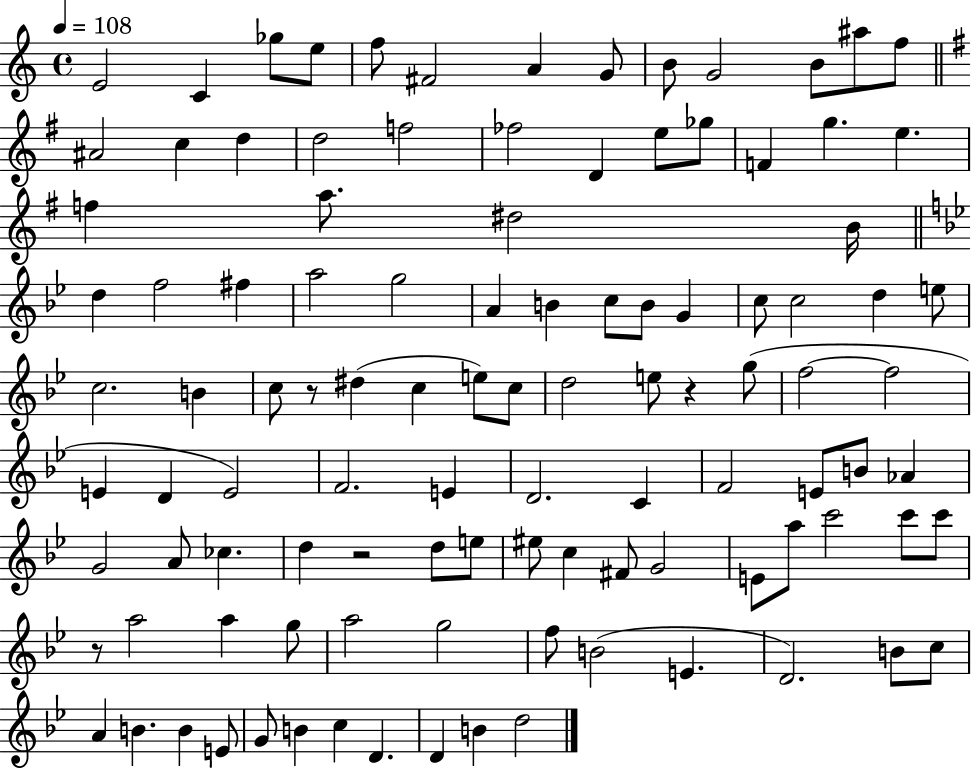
X:1
T:
M:C
L:1/8
Q:1/4=108
K:C
E4 C2 _g e | f ^F4 A2 G | B G4 B ^a f ||
K:G
^A4 c2 d2 | d4 =f4 | _f4 D2 e _g | =F2 g3 e3 |
=f2 a3/2 ^d4 B/2 ||
K:Bb
d2 f4 ^f2 | a4 g4 | A2 =B2 c =B G2 | c c4 d2 =e |
c6 =B2 | c z (^d2 c2 =e) c | d4 =e z2 (g | f4- f4 |
=E2 D2 =E4) | F6 =E2 | D6 C2 | F4 =E =B _A2 |
G4 A _c3 | d2 z4 d =e | ^e c2 ^F G4 | =E a c'4 c' c' |
z a4 a2 g | a4 g4 | f (=B4 =E3 | D6) =B c |
A2 =B3 =B2 =E | G =B2 c2 D3 | D2 =B2 d4 |]